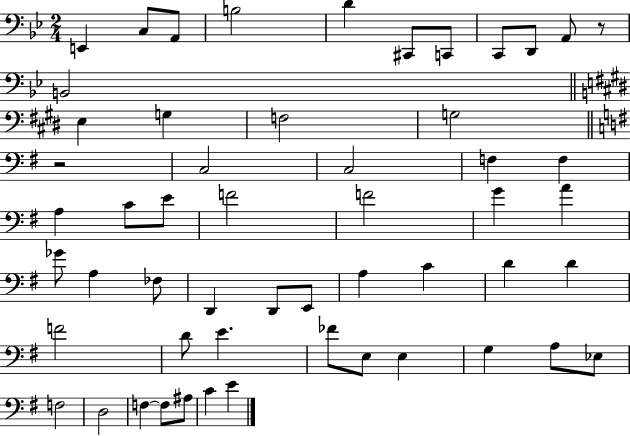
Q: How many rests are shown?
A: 2